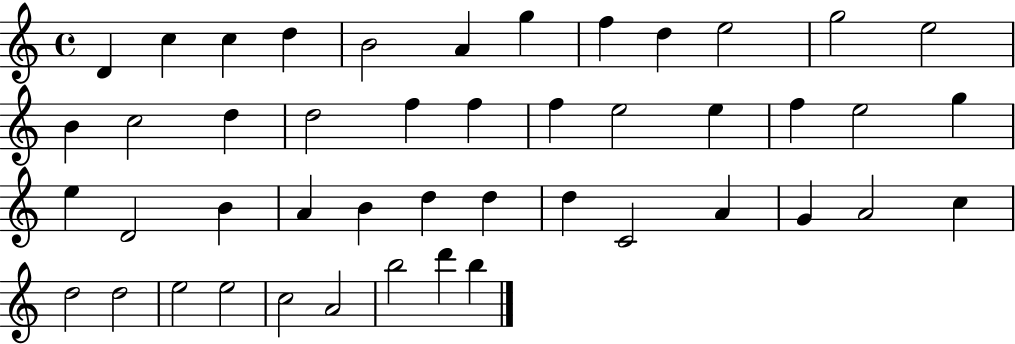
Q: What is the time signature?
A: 4/4